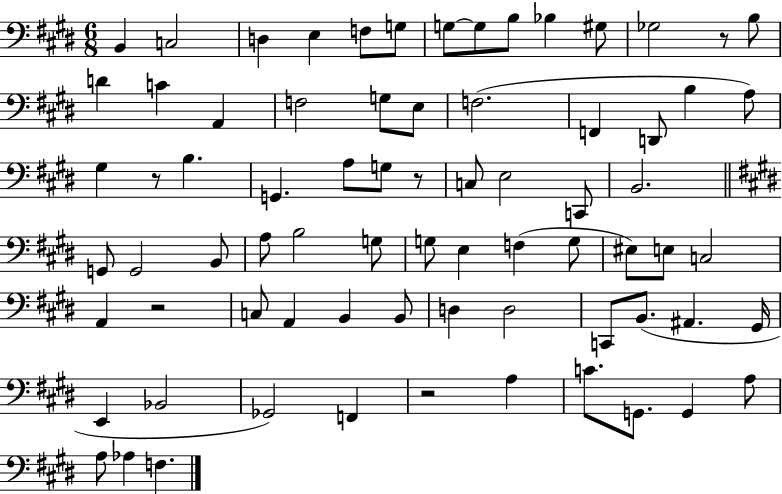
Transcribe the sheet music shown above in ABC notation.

X:1
T:
M:6/8
L:1/8
K:E clef=bass
B,,2 =C,4 | =D,2 E,2 =F, =G, | =G,- =G, B, _B,2 ^G, | _G,4 z B, |
=D2 =C2 A,,2 | =F,4 =G, E, | (=F,6 | =F,,2 =D,, B,2 A,) |
G,2 z B,3 | =G,,3 A, =G, z | =C, E,4 =C,, | B,,6 ||
K:E clef=bass
=G,, =G,,4 B,, | A, B,4 =G, | =G, E,2 (=F,2 =G, | ^E,) =E, =C,4 |
A,,2 z4 | =C, A,,2 B,,2 B,, | =D,2 =D,4 | =C,, (B,,3/2 ^A,,3 G,,/2 |
E,,2 _B,,4 | _G,,4) =F,,2 | z4 A,2 | =C3/2 =G,,3/2 =G,,2 A, |
A, _A,2 =F,3 |]